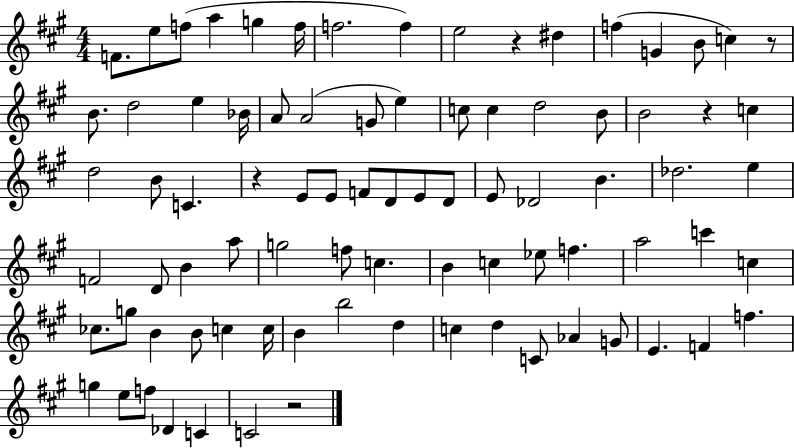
X:1
T:
M:4/4
L:1/8
K:A
=F3/2 e (=f a2 =g2 =f/2 | =f6 =f2) | e4 z2 ^d2 | (=f2 =G2 B =c2) z |
B3/2 d4 e2 _B/2 | A (A4 =G e2) | =c =c2 d4 B | B4 z2 =c2 |
d4 B =C3 | z2 E E =F D E D | E _D4 B3 | _d6 e2 |
=F4 D B2 a | =g4 =f =c3 | B2 =c2 _e =f3 | a4 =c'2 =c2 |
_c3/2 =g B2 B =c2 =c/2 | B2 b4 d2 | =c2 d2 =C _A2 =G | E3 =F2 =f3 |
=g2 e =f _D2 =C2 | =C4 z4 |]